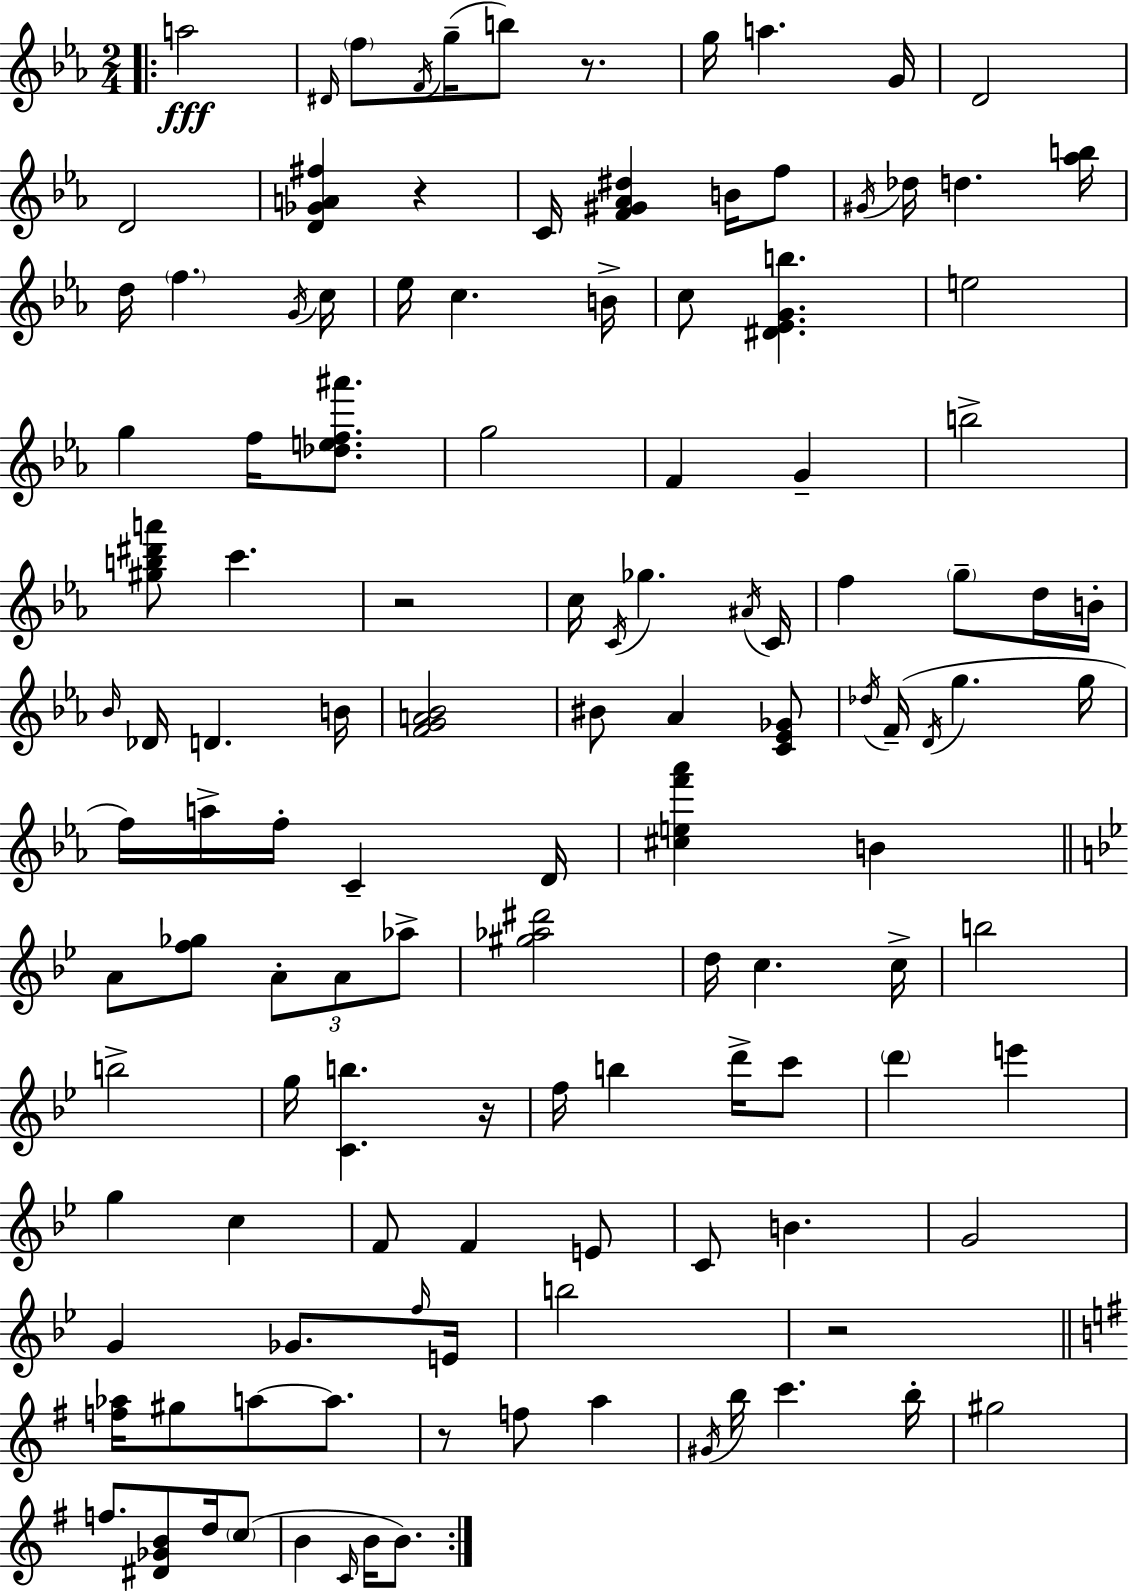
X:1
T:
M:2/4
L:1/8
K:Eb
|: !fff!=a4 | {^D/2} f {/F/2} (!tenuto!g/2 =b) z3/2 | g/2 =a3 G/2 | D4 |
D4 | [D_G=A^f]2 z2 | C/2 [F^GA^d]2 =B/2 f | {/^G/2} _d/2 =d3 [a=b]/2 |
d/2 f3 {/G/2} c/2 | e/2 c3 !accent!=B/2 | c [^DEG=b]3 | =e4 |
g2 f/2 [_d=ef^a']3/2 | g4 | F2 !tenuto!G2 | !accent!=b4 |
[^g=b^d'=a'] c'3 | z4 | c/2 {/C/2} _g3 {/^A/2} C/2 | f2 !tenuto!g d/2 .=B/2 |
{B/2} _D/2 =D3 =B/2 | [FG=AB]4 | ^B A2 [CE_G] | {/_d/2} (!tenuto!F/2 {/=D/2} g3 g/2 |
f/2) !accent!=a/2 .f/2 !tenuto!C2 D/2 | [^c=ef'a']2 =B2 ||
K:Bb
A [f_g] (3.A A !accent!_a | [^g_a^d']4 | d/2 c3 !accent!c/2 | =b4 |
!accent!=b4 | g/2 [C=b]3 z/2 | f/2 =b2 !accent!d'/2 c' | d'2 =e'2 |
g2 c2 | F F2 =E | C =B3 | G4 |
G2 _G3/2 {f/2} =E/2 | =b4 | z4 ||
K:Em
[=f_a]/2 ^g =a- =a3/2 | z =f a2 | {/^G/2} b/2 c'3 .b/2 | ^g4 |
=f3/2 [^D_GB] =d/2 (c | B2 {C/2} B/2 B3/2) :|